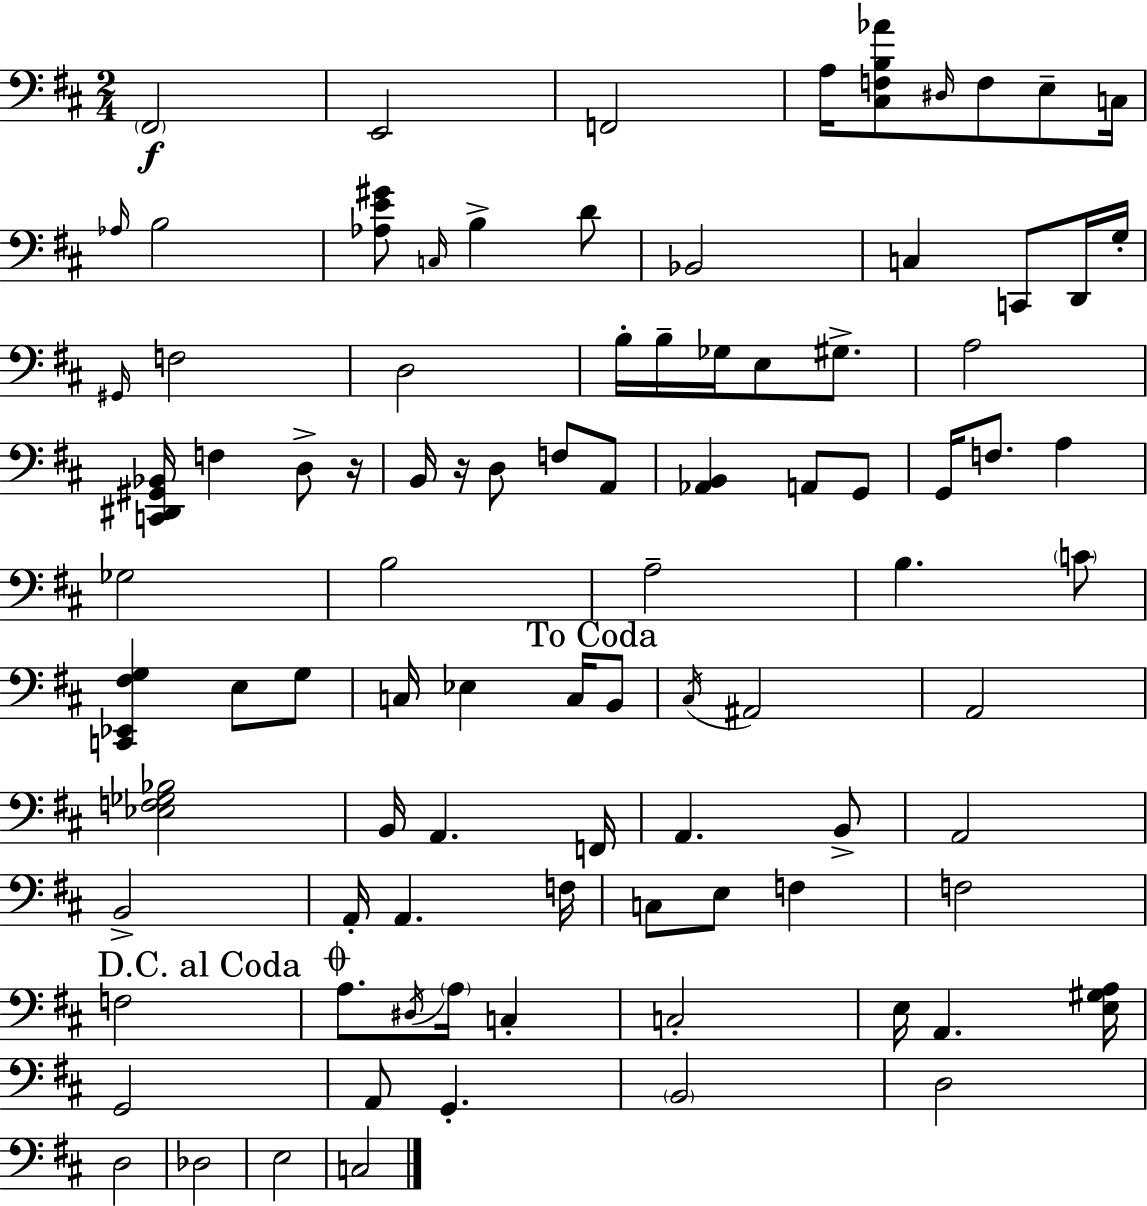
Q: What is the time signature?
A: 2/4